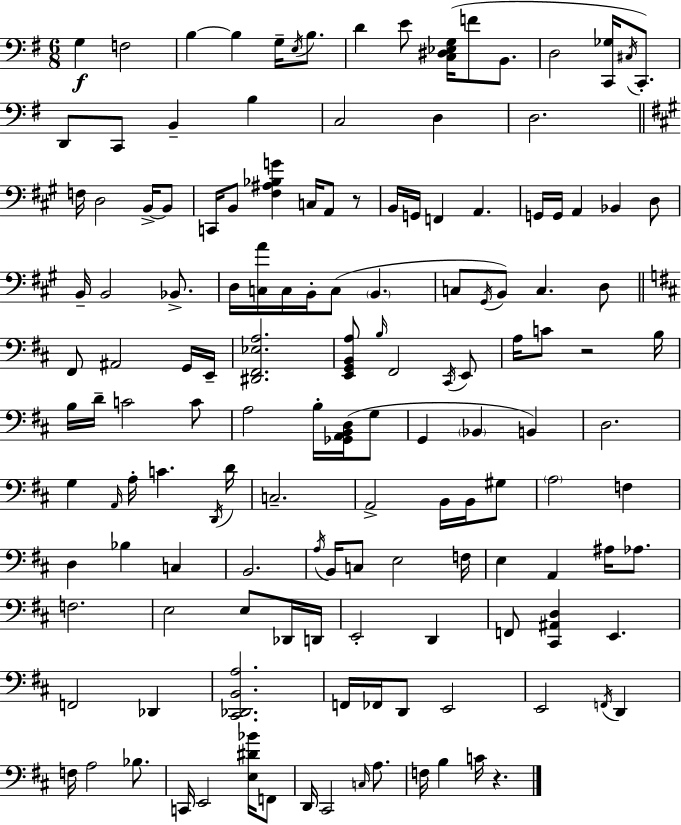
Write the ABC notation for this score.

X:1
T:
M:6/8
L:1/8
K:G clef=bass
!f!G,2 =F,4 | B,2- B,2 !tenuto!G,/2 {/E,/2} B,3/2 | D2 E ([C,^D,_E,G,]/2 =F B,,3/2 | D,4 [C,,_G,]/2 {/^C,/2} .=C,,3/2) |
D,, C,, !tenuto!B,,2 B,2 | C,4 D,2 | D,6 ||
K:A clef=bass
=F,/2 D,4 !accent!B,,/2- B,, | =C,,/2 B,, [F,^A,_B,=G]2 =C,/2 =A,, z | B,,/2 =G,,/2 =F,,2 A,,3 | =G,,/2 =G,,/2 A,,2 _B,,2 D, |
!tenuto!B,,/2 B,,4 !accent!_B,,3/2 | D,/2 [=C,A]/2 =C,/2 .B,,/2 (=C, B,,3 | =C, {/G,,/2} B,,) =C,3 D, ||
K:D clef=bass
F,, ^A,,4 G,,/2 !tenuto!E,,/2 | [^D,,F,,_E,A,]6 | [E,,G,,B,,A,] {B,/2} F,,4 {/C,,/2} E,, | A,/2 =C z4 B,/2 |
B,/2 !tenuto!D/2 =C4 =C | A,4 .B,/2 ([_G,,A,,B,,D,]/2 =G, | G,,2 _B,,2 =B,,2) | D,6 |
G,2 {A,,/2} .A,/2 =C3 {/D,,/2} D/2 | !tenuto!=C,6 | !accent!A,,4 B,,/2 B,,/2 ^G, | A,4 =F,2 |
D,2 _B,2 =C,2 | B,,6 | {/A,/2} B,,/2 =C, E,4 =F,/2 | E,2 A,,2 ^A,/2 _A,3/2 |
=F,6 | E,4 E, _D,,/2 =D,,/2 | .E,,4 D,,2 | =F,, [C,,^A,,D,]2 E,,3 |
=F,,4 _D,,2 | [C,,_D,,B,,A,]6 | =F,,/2 _F,,/2 D,, E,,4 | E,,4 {/=F,,/2} D,,2 |
=F,/2 A,4 _B,3/2 | =C,,/2 E,,4 [E,^D_B]/2 =F,, | D,,/2 C,,4 {=C,/2} A,3/2 | =F,/2 B,2 =C/2 z3 |]